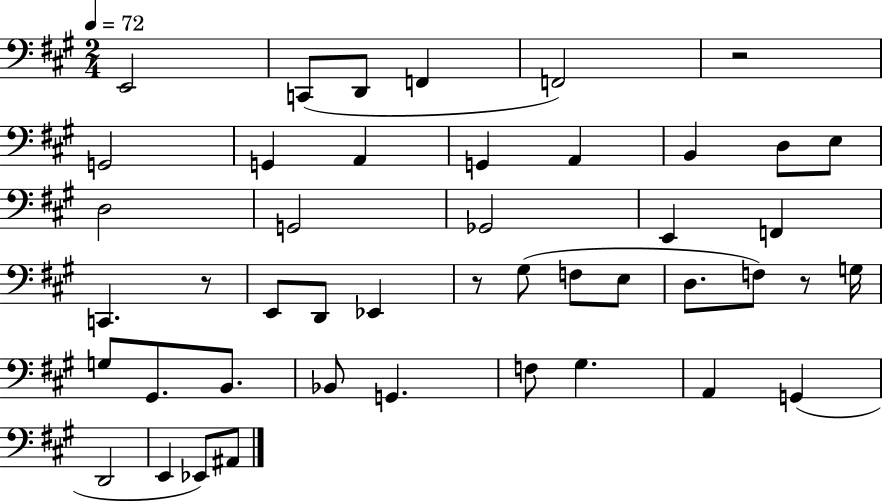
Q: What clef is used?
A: bass